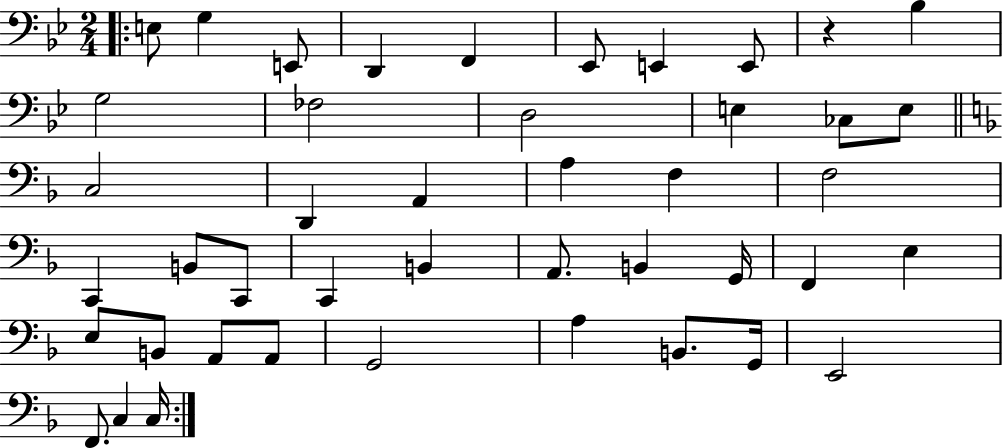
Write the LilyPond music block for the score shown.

{
  \clef bass
  \numericTimeSignature
  \time 2/4
  \key bes \major
  \repeat volta 2 { \bar ".|:" e8 g4 e,8 | d,4 f,4 | ees,8 e,4 e,8 | r4 bes4 | \break g2 | fes2 | d2 | e4 ces8 e8 | \break \bar "||" \break \key f \major c2 | d,4 a,4 | a4 f4 | f2 | \break c,4 b,8 c,8 | c,4 b,4 | a,8. b,4 g,16 | f,4 e4 | \break e8 b,8 a,8 a,8 | g,2 | a4 b,8. g,16 | e,2 | \break f,8. c4 c16 | }
}